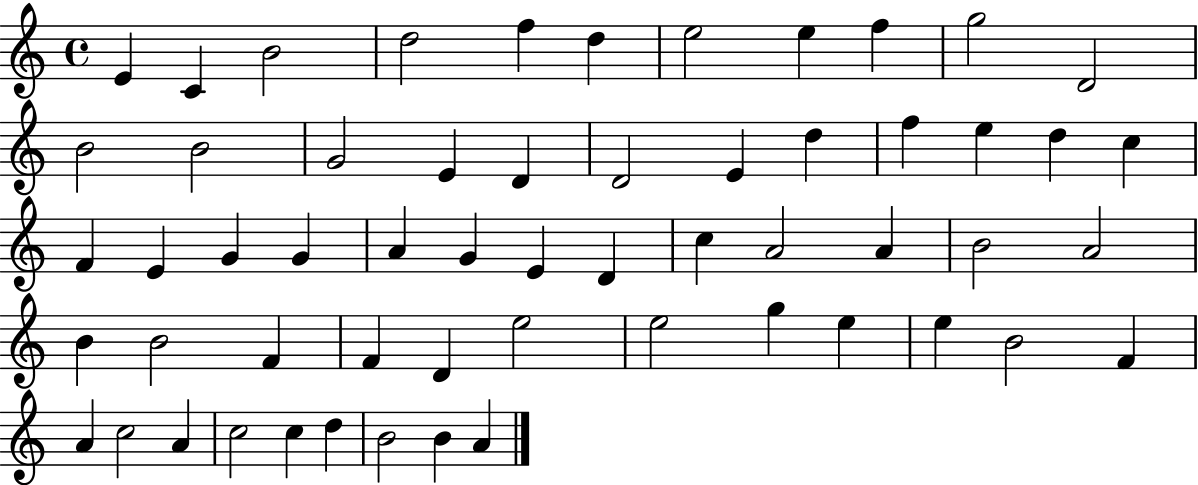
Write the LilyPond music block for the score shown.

{
  \clef treble
  \time 4/4
  \defaultTimeSignature
  \key c \major
  e'4 c'4 b'2 | d''2 f''4 d''4 | e''2 e''4 f''4 | g''2 d'2 | \break b'2 b'2 | g'2 e'4 d'4 | d'2 e'4 d''4 | f''4 e''4 d''4 c''4 | \break f'4 e'4 g'4 g'4 | a'4 g'4 e'4 d'4 | c''4 a'2 a'4 | b'2 a'2 | \break b'4 b'2 f'4 | f'4 d'4 e''2 | e''2 g''4 e''4 | e''4 b'2 f'4 | \break a'4 c''2 a'4 | c''2 c''4 d''4 | b'2 b'4 a'4 | \bar "|."
}